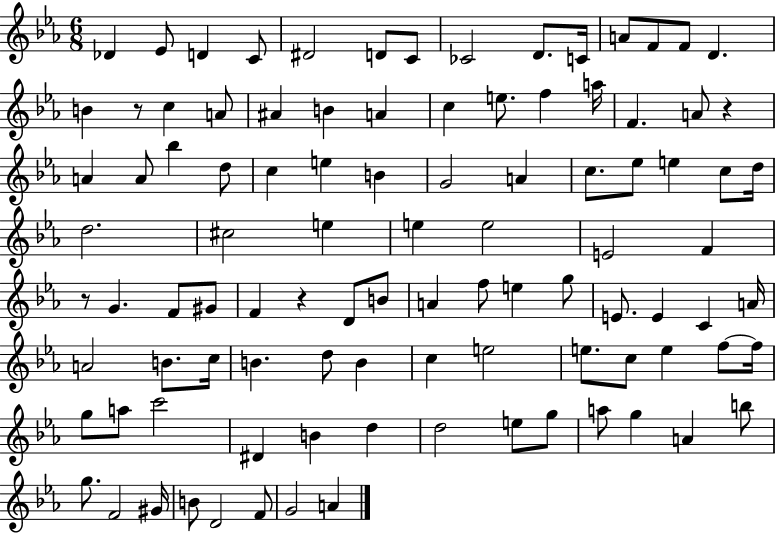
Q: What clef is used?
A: treble